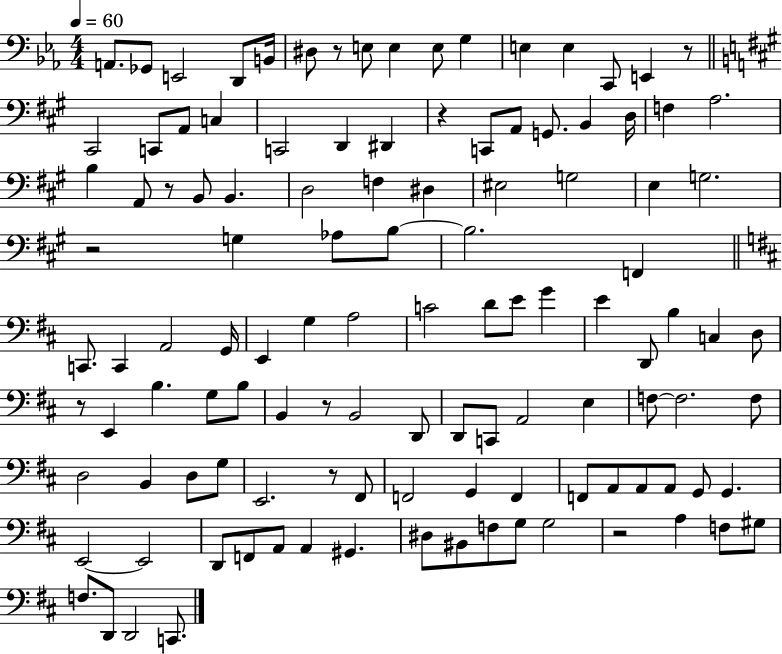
{
  \clef bass
  \numericTimeSignature
  \time 4/4
  \key ees \major
  \tempo 4 = 60
  a,8. ges,8 e,2 d,8 b,16 | dis8 r8 e8 e4 e8 g4 | e4 e4 c,8 e,4 r8 | \bar "||" \break \key a \major cis,2 c,8 a,8 c4 | c,2 d,4 dis,4 | r4 c,8 a,8 g,8. b,4 d16 | f4 a2. | \break b4 a,8 r8 b,8 b,4. | d2 f4 dis4 | eis2 g2 | e4 g2. | \break r2 g4 aes8 b8~ | b2. f,4 | \bar "||" \break \key b \minor c,8. c,4 a,2 g,16 | e,4 g4 a2 | c'2 d'8 e'8 g'4 | e'4 d,8 b4 c4 d8 | \break r8 e,4 b4. g8 b8 | b,4 r8 b,2 d,8 | d,8 c,8 a,2 e4 | f8~ f2. f8 | \break d2 b,4 d8 g8 | e,2. r8 fis,8 | f,2 g,4 f,4 | f,8 a,8 a,8 a,8 g,8 g,4. | \break e,2~ e,2 | d,8 f,8 a,8 a,4 gis,4. | dis8 bis,8 f8 g8 g2 | r2 a4 f8 gis8 | \break f8. d,8 d,2 c,8. | \bar "|."
}